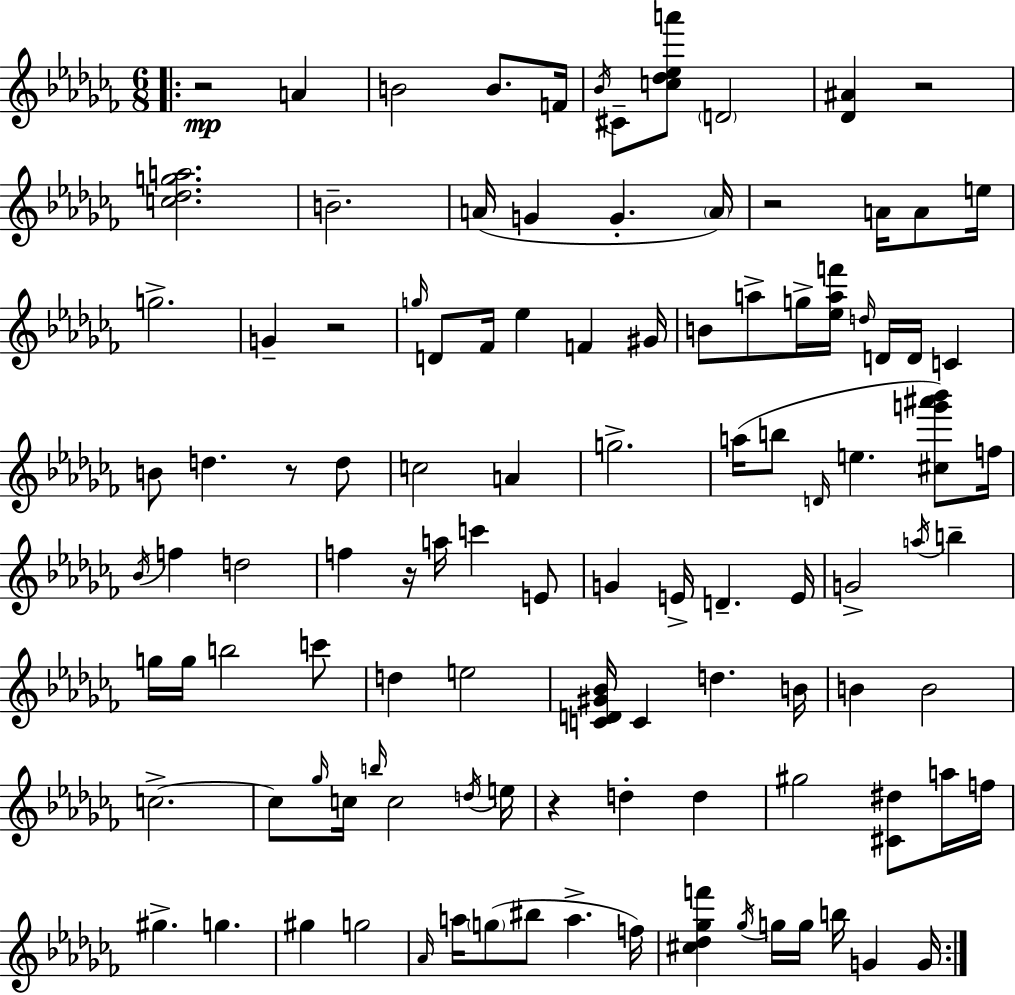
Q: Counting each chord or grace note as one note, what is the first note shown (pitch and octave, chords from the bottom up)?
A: A4